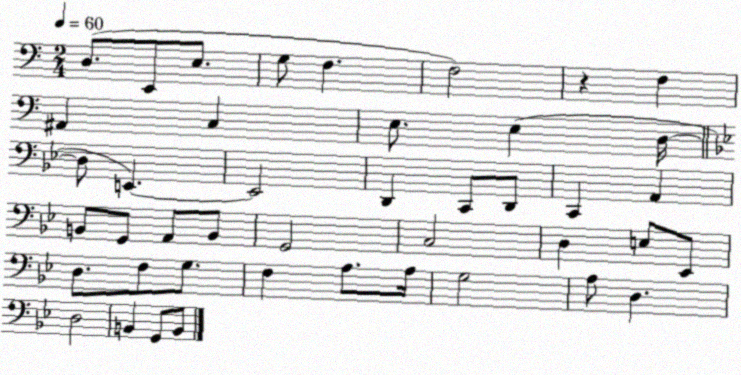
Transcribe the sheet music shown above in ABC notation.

X:1
T:
M:2/4
L:1/8
Q:1/4=60
K:C clef=bass
(D,3/2 E,, E,3/2 | G, F,3 | F,4) | z2 F,2 |
^A,,2 C,2 | E,3/2 (E,2 D,/2- ||
K:Bb clef=bass
D, =E,,3-) | =E,,4 | D,,2 C,, D,, | C,,2 A,,2 |
=B,, G,, A,, =B,, | G,,4 | C,4 | D,2 =E, _E,, |
D,3/2 F, G,3/2 | F,2 A,3/2 A,/2 | G,4 | A, D,3 |
D,4 | =B,,2 G,, =B,, |]